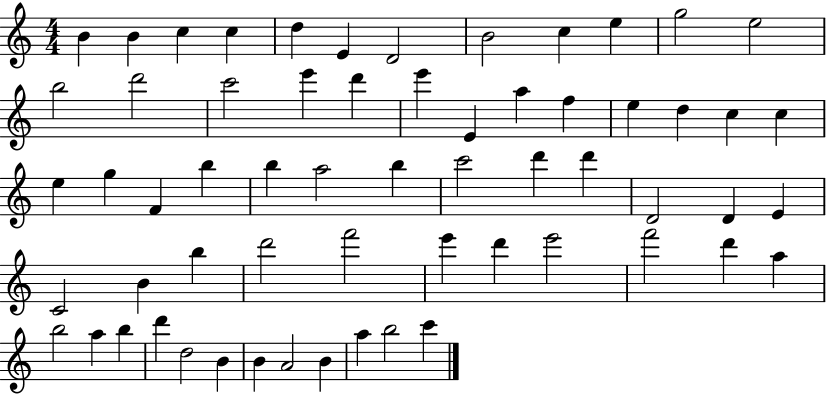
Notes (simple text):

B4/q B4/q C5/q C5/q D5/q E4/q D4/h B4/h C5/q E5/q G5/h E5/h B5/h D6/h C6/h E6/q D6/q E6/q E4/q A5/q F5/q E5/q D5/q C5/q C5/q E5/q G5/q F4/q B5/q B5/q A5/h B5/q C6/h D6/q D6/q D4/h D4/q E4/q C4/h B4/q B5/q D6/h F6/h E6/q D6/q E6/h F6/h D6/q A5/q B5/h A5/q B5/q D6/q D5/h B4/q B4/q A4/h B4/q A5/q B5/h C6/q